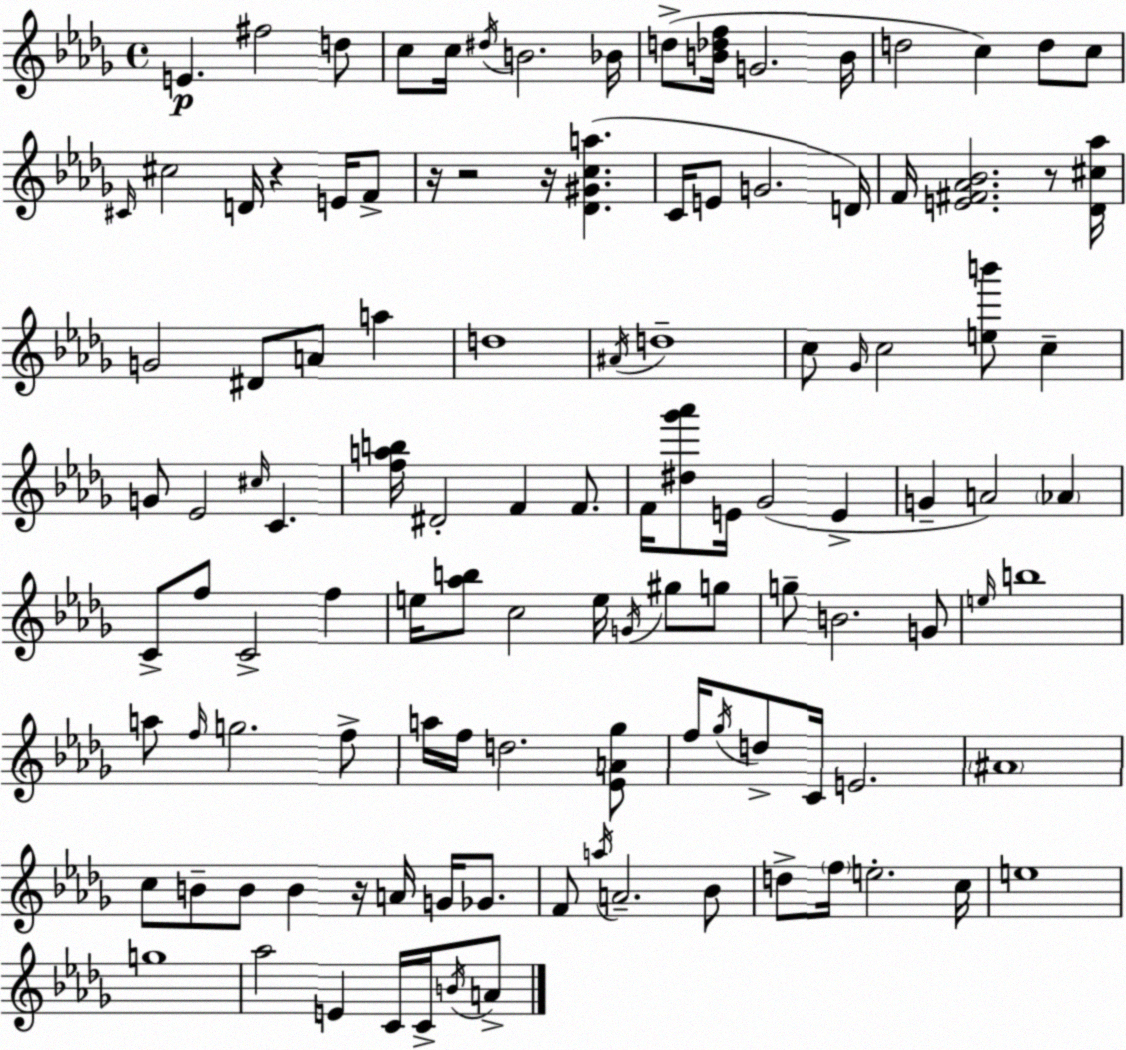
X:1
T:
M:C
L:1/8
K:Bbm
!p!=E3 ^f4 =d | c c/2 {/^d/2} =B6 _B/2 | (!accent!=d [=B_df]/2 =G6 =B/2 | =d4 c2) =d c |
{^C/2} ^c4 =D/2 z2 =E/2 !accent!F | z/2 z4 z/2 ([D^Gc=a]3 | C/2 =E =G6 =D/2) | F/2 [=E^FAB]6 z [D^ca]/2 |
=G4 ^D =A =a2 | =d8 | {/^A/2} !tenuto!=d8 | c {G/2} c4 [=e=b'] !tenuto!c2 |
=G E4 {^c/2} =C3 | [f=a=b]/2 .^D4 F2 F3/2 | F/2 [^dg'a'] =E/2 (G4 !accent!=E2 | !tenuto!=G2 =A4) _A2 |
!accent!C f !accent!C4 f2 | =e/2 [a=b] c4 =e/2 {/=G/2} ^g =g | !tenuto!=g =B6 =G | {=e/2} =b8 |
=a {f/2} =g6 !accent!f | =a/2 f/2 =d6 [E=Ag] | f/2 {/g/2} !accent!=d C/2 =E6 | ^A8 |
c !tenuto!=B =B =B2 z/2 =A/2 =G/2 _G3/2 | F {/=a/2} !tenuto!=A6 B | !accent!=d f/2 .=e6 c/2 | =e8 |
=g8 | a4 =E2 C/2 !accent!C/2 {/=B/2} !accent!=A |]